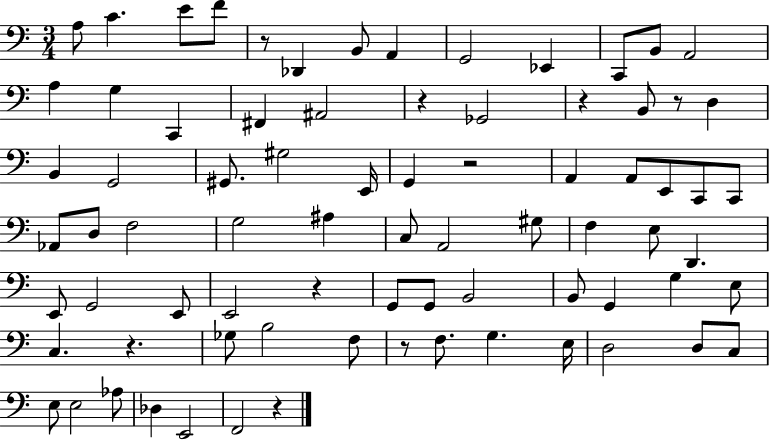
{
  \clef bass
  \numericTimeSignature
  \time 3/4
  \key c \major
  a8 c'4. e'8 f'8 | r8 des,4 b,8 a,4 | g,2 ees,4 | c,8 b,8 a,2 | \break a4 g4 c,4 | fis,4 ais,2 | r4 ges,2 | r4 b,8 r8 d4 | \break b,4 g,2 | gis,8. gis2 e,16 | g,4 r2 | a,4 a,8 e,8 c,8 c,8 | \break aes,8 d8 f2 | g2 ais4 | c8 a,2 gis8 | f4 e8 d,4. | \break e,8 g,2 e,8 | e,2 r4 | g,8 g,8 b,2 | b,8 g,4 g4 e8 | \break c4. r4. | ges8 b2 f8 | r8 f8. g4. e16 | d2 d8 c8 | \break e8 e2 aes8 | des4 e,2 | f,2 r4 | \bar "|."
}